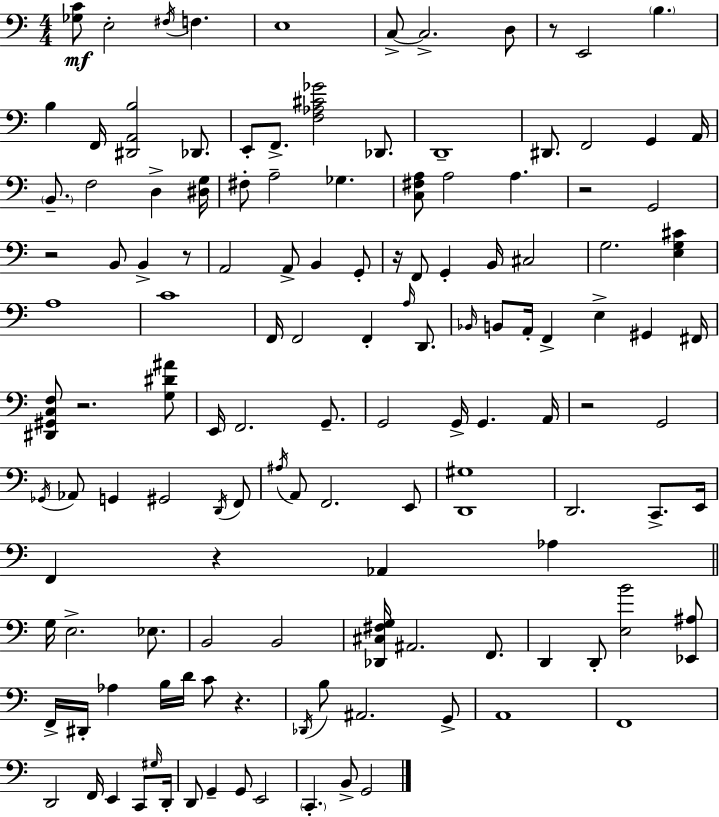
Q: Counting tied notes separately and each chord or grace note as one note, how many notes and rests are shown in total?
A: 133